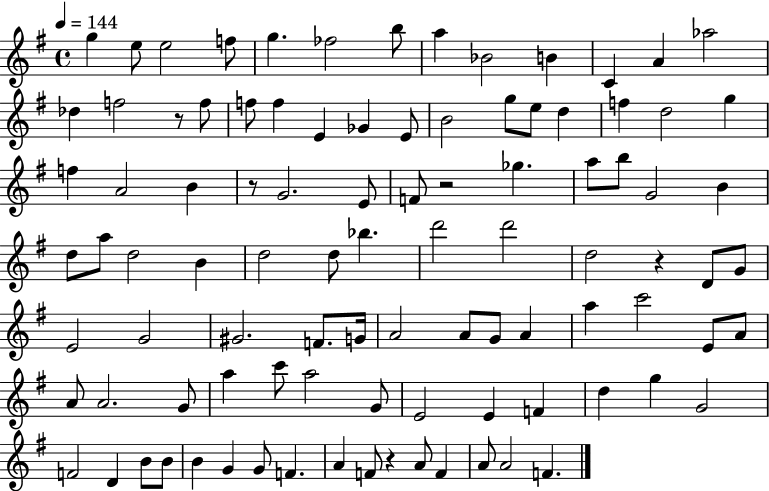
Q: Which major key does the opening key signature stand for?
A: G major